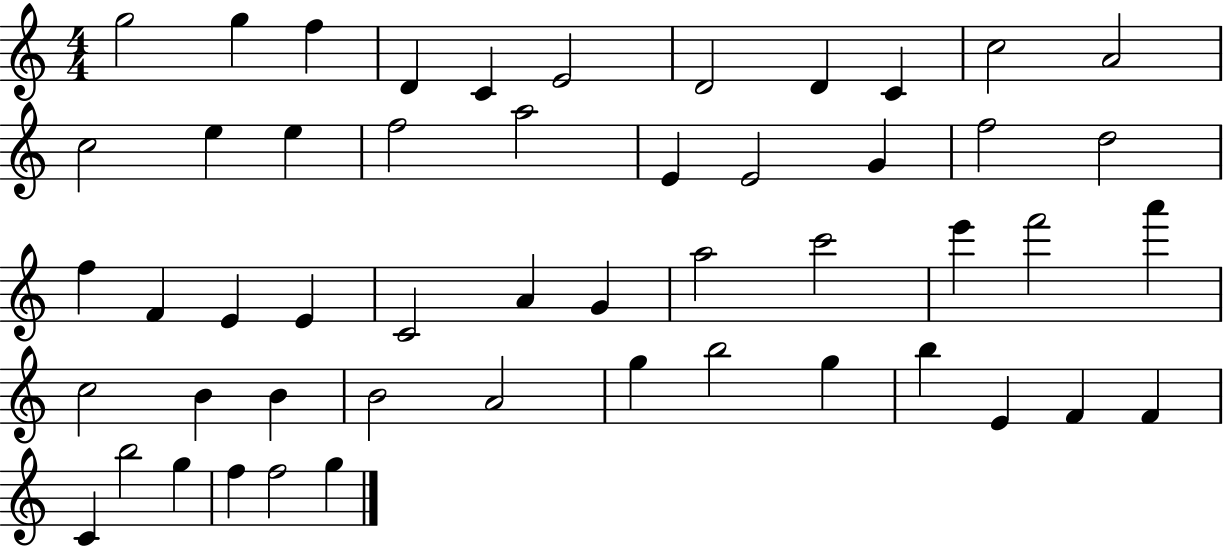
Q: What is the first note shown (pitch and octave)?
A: G5